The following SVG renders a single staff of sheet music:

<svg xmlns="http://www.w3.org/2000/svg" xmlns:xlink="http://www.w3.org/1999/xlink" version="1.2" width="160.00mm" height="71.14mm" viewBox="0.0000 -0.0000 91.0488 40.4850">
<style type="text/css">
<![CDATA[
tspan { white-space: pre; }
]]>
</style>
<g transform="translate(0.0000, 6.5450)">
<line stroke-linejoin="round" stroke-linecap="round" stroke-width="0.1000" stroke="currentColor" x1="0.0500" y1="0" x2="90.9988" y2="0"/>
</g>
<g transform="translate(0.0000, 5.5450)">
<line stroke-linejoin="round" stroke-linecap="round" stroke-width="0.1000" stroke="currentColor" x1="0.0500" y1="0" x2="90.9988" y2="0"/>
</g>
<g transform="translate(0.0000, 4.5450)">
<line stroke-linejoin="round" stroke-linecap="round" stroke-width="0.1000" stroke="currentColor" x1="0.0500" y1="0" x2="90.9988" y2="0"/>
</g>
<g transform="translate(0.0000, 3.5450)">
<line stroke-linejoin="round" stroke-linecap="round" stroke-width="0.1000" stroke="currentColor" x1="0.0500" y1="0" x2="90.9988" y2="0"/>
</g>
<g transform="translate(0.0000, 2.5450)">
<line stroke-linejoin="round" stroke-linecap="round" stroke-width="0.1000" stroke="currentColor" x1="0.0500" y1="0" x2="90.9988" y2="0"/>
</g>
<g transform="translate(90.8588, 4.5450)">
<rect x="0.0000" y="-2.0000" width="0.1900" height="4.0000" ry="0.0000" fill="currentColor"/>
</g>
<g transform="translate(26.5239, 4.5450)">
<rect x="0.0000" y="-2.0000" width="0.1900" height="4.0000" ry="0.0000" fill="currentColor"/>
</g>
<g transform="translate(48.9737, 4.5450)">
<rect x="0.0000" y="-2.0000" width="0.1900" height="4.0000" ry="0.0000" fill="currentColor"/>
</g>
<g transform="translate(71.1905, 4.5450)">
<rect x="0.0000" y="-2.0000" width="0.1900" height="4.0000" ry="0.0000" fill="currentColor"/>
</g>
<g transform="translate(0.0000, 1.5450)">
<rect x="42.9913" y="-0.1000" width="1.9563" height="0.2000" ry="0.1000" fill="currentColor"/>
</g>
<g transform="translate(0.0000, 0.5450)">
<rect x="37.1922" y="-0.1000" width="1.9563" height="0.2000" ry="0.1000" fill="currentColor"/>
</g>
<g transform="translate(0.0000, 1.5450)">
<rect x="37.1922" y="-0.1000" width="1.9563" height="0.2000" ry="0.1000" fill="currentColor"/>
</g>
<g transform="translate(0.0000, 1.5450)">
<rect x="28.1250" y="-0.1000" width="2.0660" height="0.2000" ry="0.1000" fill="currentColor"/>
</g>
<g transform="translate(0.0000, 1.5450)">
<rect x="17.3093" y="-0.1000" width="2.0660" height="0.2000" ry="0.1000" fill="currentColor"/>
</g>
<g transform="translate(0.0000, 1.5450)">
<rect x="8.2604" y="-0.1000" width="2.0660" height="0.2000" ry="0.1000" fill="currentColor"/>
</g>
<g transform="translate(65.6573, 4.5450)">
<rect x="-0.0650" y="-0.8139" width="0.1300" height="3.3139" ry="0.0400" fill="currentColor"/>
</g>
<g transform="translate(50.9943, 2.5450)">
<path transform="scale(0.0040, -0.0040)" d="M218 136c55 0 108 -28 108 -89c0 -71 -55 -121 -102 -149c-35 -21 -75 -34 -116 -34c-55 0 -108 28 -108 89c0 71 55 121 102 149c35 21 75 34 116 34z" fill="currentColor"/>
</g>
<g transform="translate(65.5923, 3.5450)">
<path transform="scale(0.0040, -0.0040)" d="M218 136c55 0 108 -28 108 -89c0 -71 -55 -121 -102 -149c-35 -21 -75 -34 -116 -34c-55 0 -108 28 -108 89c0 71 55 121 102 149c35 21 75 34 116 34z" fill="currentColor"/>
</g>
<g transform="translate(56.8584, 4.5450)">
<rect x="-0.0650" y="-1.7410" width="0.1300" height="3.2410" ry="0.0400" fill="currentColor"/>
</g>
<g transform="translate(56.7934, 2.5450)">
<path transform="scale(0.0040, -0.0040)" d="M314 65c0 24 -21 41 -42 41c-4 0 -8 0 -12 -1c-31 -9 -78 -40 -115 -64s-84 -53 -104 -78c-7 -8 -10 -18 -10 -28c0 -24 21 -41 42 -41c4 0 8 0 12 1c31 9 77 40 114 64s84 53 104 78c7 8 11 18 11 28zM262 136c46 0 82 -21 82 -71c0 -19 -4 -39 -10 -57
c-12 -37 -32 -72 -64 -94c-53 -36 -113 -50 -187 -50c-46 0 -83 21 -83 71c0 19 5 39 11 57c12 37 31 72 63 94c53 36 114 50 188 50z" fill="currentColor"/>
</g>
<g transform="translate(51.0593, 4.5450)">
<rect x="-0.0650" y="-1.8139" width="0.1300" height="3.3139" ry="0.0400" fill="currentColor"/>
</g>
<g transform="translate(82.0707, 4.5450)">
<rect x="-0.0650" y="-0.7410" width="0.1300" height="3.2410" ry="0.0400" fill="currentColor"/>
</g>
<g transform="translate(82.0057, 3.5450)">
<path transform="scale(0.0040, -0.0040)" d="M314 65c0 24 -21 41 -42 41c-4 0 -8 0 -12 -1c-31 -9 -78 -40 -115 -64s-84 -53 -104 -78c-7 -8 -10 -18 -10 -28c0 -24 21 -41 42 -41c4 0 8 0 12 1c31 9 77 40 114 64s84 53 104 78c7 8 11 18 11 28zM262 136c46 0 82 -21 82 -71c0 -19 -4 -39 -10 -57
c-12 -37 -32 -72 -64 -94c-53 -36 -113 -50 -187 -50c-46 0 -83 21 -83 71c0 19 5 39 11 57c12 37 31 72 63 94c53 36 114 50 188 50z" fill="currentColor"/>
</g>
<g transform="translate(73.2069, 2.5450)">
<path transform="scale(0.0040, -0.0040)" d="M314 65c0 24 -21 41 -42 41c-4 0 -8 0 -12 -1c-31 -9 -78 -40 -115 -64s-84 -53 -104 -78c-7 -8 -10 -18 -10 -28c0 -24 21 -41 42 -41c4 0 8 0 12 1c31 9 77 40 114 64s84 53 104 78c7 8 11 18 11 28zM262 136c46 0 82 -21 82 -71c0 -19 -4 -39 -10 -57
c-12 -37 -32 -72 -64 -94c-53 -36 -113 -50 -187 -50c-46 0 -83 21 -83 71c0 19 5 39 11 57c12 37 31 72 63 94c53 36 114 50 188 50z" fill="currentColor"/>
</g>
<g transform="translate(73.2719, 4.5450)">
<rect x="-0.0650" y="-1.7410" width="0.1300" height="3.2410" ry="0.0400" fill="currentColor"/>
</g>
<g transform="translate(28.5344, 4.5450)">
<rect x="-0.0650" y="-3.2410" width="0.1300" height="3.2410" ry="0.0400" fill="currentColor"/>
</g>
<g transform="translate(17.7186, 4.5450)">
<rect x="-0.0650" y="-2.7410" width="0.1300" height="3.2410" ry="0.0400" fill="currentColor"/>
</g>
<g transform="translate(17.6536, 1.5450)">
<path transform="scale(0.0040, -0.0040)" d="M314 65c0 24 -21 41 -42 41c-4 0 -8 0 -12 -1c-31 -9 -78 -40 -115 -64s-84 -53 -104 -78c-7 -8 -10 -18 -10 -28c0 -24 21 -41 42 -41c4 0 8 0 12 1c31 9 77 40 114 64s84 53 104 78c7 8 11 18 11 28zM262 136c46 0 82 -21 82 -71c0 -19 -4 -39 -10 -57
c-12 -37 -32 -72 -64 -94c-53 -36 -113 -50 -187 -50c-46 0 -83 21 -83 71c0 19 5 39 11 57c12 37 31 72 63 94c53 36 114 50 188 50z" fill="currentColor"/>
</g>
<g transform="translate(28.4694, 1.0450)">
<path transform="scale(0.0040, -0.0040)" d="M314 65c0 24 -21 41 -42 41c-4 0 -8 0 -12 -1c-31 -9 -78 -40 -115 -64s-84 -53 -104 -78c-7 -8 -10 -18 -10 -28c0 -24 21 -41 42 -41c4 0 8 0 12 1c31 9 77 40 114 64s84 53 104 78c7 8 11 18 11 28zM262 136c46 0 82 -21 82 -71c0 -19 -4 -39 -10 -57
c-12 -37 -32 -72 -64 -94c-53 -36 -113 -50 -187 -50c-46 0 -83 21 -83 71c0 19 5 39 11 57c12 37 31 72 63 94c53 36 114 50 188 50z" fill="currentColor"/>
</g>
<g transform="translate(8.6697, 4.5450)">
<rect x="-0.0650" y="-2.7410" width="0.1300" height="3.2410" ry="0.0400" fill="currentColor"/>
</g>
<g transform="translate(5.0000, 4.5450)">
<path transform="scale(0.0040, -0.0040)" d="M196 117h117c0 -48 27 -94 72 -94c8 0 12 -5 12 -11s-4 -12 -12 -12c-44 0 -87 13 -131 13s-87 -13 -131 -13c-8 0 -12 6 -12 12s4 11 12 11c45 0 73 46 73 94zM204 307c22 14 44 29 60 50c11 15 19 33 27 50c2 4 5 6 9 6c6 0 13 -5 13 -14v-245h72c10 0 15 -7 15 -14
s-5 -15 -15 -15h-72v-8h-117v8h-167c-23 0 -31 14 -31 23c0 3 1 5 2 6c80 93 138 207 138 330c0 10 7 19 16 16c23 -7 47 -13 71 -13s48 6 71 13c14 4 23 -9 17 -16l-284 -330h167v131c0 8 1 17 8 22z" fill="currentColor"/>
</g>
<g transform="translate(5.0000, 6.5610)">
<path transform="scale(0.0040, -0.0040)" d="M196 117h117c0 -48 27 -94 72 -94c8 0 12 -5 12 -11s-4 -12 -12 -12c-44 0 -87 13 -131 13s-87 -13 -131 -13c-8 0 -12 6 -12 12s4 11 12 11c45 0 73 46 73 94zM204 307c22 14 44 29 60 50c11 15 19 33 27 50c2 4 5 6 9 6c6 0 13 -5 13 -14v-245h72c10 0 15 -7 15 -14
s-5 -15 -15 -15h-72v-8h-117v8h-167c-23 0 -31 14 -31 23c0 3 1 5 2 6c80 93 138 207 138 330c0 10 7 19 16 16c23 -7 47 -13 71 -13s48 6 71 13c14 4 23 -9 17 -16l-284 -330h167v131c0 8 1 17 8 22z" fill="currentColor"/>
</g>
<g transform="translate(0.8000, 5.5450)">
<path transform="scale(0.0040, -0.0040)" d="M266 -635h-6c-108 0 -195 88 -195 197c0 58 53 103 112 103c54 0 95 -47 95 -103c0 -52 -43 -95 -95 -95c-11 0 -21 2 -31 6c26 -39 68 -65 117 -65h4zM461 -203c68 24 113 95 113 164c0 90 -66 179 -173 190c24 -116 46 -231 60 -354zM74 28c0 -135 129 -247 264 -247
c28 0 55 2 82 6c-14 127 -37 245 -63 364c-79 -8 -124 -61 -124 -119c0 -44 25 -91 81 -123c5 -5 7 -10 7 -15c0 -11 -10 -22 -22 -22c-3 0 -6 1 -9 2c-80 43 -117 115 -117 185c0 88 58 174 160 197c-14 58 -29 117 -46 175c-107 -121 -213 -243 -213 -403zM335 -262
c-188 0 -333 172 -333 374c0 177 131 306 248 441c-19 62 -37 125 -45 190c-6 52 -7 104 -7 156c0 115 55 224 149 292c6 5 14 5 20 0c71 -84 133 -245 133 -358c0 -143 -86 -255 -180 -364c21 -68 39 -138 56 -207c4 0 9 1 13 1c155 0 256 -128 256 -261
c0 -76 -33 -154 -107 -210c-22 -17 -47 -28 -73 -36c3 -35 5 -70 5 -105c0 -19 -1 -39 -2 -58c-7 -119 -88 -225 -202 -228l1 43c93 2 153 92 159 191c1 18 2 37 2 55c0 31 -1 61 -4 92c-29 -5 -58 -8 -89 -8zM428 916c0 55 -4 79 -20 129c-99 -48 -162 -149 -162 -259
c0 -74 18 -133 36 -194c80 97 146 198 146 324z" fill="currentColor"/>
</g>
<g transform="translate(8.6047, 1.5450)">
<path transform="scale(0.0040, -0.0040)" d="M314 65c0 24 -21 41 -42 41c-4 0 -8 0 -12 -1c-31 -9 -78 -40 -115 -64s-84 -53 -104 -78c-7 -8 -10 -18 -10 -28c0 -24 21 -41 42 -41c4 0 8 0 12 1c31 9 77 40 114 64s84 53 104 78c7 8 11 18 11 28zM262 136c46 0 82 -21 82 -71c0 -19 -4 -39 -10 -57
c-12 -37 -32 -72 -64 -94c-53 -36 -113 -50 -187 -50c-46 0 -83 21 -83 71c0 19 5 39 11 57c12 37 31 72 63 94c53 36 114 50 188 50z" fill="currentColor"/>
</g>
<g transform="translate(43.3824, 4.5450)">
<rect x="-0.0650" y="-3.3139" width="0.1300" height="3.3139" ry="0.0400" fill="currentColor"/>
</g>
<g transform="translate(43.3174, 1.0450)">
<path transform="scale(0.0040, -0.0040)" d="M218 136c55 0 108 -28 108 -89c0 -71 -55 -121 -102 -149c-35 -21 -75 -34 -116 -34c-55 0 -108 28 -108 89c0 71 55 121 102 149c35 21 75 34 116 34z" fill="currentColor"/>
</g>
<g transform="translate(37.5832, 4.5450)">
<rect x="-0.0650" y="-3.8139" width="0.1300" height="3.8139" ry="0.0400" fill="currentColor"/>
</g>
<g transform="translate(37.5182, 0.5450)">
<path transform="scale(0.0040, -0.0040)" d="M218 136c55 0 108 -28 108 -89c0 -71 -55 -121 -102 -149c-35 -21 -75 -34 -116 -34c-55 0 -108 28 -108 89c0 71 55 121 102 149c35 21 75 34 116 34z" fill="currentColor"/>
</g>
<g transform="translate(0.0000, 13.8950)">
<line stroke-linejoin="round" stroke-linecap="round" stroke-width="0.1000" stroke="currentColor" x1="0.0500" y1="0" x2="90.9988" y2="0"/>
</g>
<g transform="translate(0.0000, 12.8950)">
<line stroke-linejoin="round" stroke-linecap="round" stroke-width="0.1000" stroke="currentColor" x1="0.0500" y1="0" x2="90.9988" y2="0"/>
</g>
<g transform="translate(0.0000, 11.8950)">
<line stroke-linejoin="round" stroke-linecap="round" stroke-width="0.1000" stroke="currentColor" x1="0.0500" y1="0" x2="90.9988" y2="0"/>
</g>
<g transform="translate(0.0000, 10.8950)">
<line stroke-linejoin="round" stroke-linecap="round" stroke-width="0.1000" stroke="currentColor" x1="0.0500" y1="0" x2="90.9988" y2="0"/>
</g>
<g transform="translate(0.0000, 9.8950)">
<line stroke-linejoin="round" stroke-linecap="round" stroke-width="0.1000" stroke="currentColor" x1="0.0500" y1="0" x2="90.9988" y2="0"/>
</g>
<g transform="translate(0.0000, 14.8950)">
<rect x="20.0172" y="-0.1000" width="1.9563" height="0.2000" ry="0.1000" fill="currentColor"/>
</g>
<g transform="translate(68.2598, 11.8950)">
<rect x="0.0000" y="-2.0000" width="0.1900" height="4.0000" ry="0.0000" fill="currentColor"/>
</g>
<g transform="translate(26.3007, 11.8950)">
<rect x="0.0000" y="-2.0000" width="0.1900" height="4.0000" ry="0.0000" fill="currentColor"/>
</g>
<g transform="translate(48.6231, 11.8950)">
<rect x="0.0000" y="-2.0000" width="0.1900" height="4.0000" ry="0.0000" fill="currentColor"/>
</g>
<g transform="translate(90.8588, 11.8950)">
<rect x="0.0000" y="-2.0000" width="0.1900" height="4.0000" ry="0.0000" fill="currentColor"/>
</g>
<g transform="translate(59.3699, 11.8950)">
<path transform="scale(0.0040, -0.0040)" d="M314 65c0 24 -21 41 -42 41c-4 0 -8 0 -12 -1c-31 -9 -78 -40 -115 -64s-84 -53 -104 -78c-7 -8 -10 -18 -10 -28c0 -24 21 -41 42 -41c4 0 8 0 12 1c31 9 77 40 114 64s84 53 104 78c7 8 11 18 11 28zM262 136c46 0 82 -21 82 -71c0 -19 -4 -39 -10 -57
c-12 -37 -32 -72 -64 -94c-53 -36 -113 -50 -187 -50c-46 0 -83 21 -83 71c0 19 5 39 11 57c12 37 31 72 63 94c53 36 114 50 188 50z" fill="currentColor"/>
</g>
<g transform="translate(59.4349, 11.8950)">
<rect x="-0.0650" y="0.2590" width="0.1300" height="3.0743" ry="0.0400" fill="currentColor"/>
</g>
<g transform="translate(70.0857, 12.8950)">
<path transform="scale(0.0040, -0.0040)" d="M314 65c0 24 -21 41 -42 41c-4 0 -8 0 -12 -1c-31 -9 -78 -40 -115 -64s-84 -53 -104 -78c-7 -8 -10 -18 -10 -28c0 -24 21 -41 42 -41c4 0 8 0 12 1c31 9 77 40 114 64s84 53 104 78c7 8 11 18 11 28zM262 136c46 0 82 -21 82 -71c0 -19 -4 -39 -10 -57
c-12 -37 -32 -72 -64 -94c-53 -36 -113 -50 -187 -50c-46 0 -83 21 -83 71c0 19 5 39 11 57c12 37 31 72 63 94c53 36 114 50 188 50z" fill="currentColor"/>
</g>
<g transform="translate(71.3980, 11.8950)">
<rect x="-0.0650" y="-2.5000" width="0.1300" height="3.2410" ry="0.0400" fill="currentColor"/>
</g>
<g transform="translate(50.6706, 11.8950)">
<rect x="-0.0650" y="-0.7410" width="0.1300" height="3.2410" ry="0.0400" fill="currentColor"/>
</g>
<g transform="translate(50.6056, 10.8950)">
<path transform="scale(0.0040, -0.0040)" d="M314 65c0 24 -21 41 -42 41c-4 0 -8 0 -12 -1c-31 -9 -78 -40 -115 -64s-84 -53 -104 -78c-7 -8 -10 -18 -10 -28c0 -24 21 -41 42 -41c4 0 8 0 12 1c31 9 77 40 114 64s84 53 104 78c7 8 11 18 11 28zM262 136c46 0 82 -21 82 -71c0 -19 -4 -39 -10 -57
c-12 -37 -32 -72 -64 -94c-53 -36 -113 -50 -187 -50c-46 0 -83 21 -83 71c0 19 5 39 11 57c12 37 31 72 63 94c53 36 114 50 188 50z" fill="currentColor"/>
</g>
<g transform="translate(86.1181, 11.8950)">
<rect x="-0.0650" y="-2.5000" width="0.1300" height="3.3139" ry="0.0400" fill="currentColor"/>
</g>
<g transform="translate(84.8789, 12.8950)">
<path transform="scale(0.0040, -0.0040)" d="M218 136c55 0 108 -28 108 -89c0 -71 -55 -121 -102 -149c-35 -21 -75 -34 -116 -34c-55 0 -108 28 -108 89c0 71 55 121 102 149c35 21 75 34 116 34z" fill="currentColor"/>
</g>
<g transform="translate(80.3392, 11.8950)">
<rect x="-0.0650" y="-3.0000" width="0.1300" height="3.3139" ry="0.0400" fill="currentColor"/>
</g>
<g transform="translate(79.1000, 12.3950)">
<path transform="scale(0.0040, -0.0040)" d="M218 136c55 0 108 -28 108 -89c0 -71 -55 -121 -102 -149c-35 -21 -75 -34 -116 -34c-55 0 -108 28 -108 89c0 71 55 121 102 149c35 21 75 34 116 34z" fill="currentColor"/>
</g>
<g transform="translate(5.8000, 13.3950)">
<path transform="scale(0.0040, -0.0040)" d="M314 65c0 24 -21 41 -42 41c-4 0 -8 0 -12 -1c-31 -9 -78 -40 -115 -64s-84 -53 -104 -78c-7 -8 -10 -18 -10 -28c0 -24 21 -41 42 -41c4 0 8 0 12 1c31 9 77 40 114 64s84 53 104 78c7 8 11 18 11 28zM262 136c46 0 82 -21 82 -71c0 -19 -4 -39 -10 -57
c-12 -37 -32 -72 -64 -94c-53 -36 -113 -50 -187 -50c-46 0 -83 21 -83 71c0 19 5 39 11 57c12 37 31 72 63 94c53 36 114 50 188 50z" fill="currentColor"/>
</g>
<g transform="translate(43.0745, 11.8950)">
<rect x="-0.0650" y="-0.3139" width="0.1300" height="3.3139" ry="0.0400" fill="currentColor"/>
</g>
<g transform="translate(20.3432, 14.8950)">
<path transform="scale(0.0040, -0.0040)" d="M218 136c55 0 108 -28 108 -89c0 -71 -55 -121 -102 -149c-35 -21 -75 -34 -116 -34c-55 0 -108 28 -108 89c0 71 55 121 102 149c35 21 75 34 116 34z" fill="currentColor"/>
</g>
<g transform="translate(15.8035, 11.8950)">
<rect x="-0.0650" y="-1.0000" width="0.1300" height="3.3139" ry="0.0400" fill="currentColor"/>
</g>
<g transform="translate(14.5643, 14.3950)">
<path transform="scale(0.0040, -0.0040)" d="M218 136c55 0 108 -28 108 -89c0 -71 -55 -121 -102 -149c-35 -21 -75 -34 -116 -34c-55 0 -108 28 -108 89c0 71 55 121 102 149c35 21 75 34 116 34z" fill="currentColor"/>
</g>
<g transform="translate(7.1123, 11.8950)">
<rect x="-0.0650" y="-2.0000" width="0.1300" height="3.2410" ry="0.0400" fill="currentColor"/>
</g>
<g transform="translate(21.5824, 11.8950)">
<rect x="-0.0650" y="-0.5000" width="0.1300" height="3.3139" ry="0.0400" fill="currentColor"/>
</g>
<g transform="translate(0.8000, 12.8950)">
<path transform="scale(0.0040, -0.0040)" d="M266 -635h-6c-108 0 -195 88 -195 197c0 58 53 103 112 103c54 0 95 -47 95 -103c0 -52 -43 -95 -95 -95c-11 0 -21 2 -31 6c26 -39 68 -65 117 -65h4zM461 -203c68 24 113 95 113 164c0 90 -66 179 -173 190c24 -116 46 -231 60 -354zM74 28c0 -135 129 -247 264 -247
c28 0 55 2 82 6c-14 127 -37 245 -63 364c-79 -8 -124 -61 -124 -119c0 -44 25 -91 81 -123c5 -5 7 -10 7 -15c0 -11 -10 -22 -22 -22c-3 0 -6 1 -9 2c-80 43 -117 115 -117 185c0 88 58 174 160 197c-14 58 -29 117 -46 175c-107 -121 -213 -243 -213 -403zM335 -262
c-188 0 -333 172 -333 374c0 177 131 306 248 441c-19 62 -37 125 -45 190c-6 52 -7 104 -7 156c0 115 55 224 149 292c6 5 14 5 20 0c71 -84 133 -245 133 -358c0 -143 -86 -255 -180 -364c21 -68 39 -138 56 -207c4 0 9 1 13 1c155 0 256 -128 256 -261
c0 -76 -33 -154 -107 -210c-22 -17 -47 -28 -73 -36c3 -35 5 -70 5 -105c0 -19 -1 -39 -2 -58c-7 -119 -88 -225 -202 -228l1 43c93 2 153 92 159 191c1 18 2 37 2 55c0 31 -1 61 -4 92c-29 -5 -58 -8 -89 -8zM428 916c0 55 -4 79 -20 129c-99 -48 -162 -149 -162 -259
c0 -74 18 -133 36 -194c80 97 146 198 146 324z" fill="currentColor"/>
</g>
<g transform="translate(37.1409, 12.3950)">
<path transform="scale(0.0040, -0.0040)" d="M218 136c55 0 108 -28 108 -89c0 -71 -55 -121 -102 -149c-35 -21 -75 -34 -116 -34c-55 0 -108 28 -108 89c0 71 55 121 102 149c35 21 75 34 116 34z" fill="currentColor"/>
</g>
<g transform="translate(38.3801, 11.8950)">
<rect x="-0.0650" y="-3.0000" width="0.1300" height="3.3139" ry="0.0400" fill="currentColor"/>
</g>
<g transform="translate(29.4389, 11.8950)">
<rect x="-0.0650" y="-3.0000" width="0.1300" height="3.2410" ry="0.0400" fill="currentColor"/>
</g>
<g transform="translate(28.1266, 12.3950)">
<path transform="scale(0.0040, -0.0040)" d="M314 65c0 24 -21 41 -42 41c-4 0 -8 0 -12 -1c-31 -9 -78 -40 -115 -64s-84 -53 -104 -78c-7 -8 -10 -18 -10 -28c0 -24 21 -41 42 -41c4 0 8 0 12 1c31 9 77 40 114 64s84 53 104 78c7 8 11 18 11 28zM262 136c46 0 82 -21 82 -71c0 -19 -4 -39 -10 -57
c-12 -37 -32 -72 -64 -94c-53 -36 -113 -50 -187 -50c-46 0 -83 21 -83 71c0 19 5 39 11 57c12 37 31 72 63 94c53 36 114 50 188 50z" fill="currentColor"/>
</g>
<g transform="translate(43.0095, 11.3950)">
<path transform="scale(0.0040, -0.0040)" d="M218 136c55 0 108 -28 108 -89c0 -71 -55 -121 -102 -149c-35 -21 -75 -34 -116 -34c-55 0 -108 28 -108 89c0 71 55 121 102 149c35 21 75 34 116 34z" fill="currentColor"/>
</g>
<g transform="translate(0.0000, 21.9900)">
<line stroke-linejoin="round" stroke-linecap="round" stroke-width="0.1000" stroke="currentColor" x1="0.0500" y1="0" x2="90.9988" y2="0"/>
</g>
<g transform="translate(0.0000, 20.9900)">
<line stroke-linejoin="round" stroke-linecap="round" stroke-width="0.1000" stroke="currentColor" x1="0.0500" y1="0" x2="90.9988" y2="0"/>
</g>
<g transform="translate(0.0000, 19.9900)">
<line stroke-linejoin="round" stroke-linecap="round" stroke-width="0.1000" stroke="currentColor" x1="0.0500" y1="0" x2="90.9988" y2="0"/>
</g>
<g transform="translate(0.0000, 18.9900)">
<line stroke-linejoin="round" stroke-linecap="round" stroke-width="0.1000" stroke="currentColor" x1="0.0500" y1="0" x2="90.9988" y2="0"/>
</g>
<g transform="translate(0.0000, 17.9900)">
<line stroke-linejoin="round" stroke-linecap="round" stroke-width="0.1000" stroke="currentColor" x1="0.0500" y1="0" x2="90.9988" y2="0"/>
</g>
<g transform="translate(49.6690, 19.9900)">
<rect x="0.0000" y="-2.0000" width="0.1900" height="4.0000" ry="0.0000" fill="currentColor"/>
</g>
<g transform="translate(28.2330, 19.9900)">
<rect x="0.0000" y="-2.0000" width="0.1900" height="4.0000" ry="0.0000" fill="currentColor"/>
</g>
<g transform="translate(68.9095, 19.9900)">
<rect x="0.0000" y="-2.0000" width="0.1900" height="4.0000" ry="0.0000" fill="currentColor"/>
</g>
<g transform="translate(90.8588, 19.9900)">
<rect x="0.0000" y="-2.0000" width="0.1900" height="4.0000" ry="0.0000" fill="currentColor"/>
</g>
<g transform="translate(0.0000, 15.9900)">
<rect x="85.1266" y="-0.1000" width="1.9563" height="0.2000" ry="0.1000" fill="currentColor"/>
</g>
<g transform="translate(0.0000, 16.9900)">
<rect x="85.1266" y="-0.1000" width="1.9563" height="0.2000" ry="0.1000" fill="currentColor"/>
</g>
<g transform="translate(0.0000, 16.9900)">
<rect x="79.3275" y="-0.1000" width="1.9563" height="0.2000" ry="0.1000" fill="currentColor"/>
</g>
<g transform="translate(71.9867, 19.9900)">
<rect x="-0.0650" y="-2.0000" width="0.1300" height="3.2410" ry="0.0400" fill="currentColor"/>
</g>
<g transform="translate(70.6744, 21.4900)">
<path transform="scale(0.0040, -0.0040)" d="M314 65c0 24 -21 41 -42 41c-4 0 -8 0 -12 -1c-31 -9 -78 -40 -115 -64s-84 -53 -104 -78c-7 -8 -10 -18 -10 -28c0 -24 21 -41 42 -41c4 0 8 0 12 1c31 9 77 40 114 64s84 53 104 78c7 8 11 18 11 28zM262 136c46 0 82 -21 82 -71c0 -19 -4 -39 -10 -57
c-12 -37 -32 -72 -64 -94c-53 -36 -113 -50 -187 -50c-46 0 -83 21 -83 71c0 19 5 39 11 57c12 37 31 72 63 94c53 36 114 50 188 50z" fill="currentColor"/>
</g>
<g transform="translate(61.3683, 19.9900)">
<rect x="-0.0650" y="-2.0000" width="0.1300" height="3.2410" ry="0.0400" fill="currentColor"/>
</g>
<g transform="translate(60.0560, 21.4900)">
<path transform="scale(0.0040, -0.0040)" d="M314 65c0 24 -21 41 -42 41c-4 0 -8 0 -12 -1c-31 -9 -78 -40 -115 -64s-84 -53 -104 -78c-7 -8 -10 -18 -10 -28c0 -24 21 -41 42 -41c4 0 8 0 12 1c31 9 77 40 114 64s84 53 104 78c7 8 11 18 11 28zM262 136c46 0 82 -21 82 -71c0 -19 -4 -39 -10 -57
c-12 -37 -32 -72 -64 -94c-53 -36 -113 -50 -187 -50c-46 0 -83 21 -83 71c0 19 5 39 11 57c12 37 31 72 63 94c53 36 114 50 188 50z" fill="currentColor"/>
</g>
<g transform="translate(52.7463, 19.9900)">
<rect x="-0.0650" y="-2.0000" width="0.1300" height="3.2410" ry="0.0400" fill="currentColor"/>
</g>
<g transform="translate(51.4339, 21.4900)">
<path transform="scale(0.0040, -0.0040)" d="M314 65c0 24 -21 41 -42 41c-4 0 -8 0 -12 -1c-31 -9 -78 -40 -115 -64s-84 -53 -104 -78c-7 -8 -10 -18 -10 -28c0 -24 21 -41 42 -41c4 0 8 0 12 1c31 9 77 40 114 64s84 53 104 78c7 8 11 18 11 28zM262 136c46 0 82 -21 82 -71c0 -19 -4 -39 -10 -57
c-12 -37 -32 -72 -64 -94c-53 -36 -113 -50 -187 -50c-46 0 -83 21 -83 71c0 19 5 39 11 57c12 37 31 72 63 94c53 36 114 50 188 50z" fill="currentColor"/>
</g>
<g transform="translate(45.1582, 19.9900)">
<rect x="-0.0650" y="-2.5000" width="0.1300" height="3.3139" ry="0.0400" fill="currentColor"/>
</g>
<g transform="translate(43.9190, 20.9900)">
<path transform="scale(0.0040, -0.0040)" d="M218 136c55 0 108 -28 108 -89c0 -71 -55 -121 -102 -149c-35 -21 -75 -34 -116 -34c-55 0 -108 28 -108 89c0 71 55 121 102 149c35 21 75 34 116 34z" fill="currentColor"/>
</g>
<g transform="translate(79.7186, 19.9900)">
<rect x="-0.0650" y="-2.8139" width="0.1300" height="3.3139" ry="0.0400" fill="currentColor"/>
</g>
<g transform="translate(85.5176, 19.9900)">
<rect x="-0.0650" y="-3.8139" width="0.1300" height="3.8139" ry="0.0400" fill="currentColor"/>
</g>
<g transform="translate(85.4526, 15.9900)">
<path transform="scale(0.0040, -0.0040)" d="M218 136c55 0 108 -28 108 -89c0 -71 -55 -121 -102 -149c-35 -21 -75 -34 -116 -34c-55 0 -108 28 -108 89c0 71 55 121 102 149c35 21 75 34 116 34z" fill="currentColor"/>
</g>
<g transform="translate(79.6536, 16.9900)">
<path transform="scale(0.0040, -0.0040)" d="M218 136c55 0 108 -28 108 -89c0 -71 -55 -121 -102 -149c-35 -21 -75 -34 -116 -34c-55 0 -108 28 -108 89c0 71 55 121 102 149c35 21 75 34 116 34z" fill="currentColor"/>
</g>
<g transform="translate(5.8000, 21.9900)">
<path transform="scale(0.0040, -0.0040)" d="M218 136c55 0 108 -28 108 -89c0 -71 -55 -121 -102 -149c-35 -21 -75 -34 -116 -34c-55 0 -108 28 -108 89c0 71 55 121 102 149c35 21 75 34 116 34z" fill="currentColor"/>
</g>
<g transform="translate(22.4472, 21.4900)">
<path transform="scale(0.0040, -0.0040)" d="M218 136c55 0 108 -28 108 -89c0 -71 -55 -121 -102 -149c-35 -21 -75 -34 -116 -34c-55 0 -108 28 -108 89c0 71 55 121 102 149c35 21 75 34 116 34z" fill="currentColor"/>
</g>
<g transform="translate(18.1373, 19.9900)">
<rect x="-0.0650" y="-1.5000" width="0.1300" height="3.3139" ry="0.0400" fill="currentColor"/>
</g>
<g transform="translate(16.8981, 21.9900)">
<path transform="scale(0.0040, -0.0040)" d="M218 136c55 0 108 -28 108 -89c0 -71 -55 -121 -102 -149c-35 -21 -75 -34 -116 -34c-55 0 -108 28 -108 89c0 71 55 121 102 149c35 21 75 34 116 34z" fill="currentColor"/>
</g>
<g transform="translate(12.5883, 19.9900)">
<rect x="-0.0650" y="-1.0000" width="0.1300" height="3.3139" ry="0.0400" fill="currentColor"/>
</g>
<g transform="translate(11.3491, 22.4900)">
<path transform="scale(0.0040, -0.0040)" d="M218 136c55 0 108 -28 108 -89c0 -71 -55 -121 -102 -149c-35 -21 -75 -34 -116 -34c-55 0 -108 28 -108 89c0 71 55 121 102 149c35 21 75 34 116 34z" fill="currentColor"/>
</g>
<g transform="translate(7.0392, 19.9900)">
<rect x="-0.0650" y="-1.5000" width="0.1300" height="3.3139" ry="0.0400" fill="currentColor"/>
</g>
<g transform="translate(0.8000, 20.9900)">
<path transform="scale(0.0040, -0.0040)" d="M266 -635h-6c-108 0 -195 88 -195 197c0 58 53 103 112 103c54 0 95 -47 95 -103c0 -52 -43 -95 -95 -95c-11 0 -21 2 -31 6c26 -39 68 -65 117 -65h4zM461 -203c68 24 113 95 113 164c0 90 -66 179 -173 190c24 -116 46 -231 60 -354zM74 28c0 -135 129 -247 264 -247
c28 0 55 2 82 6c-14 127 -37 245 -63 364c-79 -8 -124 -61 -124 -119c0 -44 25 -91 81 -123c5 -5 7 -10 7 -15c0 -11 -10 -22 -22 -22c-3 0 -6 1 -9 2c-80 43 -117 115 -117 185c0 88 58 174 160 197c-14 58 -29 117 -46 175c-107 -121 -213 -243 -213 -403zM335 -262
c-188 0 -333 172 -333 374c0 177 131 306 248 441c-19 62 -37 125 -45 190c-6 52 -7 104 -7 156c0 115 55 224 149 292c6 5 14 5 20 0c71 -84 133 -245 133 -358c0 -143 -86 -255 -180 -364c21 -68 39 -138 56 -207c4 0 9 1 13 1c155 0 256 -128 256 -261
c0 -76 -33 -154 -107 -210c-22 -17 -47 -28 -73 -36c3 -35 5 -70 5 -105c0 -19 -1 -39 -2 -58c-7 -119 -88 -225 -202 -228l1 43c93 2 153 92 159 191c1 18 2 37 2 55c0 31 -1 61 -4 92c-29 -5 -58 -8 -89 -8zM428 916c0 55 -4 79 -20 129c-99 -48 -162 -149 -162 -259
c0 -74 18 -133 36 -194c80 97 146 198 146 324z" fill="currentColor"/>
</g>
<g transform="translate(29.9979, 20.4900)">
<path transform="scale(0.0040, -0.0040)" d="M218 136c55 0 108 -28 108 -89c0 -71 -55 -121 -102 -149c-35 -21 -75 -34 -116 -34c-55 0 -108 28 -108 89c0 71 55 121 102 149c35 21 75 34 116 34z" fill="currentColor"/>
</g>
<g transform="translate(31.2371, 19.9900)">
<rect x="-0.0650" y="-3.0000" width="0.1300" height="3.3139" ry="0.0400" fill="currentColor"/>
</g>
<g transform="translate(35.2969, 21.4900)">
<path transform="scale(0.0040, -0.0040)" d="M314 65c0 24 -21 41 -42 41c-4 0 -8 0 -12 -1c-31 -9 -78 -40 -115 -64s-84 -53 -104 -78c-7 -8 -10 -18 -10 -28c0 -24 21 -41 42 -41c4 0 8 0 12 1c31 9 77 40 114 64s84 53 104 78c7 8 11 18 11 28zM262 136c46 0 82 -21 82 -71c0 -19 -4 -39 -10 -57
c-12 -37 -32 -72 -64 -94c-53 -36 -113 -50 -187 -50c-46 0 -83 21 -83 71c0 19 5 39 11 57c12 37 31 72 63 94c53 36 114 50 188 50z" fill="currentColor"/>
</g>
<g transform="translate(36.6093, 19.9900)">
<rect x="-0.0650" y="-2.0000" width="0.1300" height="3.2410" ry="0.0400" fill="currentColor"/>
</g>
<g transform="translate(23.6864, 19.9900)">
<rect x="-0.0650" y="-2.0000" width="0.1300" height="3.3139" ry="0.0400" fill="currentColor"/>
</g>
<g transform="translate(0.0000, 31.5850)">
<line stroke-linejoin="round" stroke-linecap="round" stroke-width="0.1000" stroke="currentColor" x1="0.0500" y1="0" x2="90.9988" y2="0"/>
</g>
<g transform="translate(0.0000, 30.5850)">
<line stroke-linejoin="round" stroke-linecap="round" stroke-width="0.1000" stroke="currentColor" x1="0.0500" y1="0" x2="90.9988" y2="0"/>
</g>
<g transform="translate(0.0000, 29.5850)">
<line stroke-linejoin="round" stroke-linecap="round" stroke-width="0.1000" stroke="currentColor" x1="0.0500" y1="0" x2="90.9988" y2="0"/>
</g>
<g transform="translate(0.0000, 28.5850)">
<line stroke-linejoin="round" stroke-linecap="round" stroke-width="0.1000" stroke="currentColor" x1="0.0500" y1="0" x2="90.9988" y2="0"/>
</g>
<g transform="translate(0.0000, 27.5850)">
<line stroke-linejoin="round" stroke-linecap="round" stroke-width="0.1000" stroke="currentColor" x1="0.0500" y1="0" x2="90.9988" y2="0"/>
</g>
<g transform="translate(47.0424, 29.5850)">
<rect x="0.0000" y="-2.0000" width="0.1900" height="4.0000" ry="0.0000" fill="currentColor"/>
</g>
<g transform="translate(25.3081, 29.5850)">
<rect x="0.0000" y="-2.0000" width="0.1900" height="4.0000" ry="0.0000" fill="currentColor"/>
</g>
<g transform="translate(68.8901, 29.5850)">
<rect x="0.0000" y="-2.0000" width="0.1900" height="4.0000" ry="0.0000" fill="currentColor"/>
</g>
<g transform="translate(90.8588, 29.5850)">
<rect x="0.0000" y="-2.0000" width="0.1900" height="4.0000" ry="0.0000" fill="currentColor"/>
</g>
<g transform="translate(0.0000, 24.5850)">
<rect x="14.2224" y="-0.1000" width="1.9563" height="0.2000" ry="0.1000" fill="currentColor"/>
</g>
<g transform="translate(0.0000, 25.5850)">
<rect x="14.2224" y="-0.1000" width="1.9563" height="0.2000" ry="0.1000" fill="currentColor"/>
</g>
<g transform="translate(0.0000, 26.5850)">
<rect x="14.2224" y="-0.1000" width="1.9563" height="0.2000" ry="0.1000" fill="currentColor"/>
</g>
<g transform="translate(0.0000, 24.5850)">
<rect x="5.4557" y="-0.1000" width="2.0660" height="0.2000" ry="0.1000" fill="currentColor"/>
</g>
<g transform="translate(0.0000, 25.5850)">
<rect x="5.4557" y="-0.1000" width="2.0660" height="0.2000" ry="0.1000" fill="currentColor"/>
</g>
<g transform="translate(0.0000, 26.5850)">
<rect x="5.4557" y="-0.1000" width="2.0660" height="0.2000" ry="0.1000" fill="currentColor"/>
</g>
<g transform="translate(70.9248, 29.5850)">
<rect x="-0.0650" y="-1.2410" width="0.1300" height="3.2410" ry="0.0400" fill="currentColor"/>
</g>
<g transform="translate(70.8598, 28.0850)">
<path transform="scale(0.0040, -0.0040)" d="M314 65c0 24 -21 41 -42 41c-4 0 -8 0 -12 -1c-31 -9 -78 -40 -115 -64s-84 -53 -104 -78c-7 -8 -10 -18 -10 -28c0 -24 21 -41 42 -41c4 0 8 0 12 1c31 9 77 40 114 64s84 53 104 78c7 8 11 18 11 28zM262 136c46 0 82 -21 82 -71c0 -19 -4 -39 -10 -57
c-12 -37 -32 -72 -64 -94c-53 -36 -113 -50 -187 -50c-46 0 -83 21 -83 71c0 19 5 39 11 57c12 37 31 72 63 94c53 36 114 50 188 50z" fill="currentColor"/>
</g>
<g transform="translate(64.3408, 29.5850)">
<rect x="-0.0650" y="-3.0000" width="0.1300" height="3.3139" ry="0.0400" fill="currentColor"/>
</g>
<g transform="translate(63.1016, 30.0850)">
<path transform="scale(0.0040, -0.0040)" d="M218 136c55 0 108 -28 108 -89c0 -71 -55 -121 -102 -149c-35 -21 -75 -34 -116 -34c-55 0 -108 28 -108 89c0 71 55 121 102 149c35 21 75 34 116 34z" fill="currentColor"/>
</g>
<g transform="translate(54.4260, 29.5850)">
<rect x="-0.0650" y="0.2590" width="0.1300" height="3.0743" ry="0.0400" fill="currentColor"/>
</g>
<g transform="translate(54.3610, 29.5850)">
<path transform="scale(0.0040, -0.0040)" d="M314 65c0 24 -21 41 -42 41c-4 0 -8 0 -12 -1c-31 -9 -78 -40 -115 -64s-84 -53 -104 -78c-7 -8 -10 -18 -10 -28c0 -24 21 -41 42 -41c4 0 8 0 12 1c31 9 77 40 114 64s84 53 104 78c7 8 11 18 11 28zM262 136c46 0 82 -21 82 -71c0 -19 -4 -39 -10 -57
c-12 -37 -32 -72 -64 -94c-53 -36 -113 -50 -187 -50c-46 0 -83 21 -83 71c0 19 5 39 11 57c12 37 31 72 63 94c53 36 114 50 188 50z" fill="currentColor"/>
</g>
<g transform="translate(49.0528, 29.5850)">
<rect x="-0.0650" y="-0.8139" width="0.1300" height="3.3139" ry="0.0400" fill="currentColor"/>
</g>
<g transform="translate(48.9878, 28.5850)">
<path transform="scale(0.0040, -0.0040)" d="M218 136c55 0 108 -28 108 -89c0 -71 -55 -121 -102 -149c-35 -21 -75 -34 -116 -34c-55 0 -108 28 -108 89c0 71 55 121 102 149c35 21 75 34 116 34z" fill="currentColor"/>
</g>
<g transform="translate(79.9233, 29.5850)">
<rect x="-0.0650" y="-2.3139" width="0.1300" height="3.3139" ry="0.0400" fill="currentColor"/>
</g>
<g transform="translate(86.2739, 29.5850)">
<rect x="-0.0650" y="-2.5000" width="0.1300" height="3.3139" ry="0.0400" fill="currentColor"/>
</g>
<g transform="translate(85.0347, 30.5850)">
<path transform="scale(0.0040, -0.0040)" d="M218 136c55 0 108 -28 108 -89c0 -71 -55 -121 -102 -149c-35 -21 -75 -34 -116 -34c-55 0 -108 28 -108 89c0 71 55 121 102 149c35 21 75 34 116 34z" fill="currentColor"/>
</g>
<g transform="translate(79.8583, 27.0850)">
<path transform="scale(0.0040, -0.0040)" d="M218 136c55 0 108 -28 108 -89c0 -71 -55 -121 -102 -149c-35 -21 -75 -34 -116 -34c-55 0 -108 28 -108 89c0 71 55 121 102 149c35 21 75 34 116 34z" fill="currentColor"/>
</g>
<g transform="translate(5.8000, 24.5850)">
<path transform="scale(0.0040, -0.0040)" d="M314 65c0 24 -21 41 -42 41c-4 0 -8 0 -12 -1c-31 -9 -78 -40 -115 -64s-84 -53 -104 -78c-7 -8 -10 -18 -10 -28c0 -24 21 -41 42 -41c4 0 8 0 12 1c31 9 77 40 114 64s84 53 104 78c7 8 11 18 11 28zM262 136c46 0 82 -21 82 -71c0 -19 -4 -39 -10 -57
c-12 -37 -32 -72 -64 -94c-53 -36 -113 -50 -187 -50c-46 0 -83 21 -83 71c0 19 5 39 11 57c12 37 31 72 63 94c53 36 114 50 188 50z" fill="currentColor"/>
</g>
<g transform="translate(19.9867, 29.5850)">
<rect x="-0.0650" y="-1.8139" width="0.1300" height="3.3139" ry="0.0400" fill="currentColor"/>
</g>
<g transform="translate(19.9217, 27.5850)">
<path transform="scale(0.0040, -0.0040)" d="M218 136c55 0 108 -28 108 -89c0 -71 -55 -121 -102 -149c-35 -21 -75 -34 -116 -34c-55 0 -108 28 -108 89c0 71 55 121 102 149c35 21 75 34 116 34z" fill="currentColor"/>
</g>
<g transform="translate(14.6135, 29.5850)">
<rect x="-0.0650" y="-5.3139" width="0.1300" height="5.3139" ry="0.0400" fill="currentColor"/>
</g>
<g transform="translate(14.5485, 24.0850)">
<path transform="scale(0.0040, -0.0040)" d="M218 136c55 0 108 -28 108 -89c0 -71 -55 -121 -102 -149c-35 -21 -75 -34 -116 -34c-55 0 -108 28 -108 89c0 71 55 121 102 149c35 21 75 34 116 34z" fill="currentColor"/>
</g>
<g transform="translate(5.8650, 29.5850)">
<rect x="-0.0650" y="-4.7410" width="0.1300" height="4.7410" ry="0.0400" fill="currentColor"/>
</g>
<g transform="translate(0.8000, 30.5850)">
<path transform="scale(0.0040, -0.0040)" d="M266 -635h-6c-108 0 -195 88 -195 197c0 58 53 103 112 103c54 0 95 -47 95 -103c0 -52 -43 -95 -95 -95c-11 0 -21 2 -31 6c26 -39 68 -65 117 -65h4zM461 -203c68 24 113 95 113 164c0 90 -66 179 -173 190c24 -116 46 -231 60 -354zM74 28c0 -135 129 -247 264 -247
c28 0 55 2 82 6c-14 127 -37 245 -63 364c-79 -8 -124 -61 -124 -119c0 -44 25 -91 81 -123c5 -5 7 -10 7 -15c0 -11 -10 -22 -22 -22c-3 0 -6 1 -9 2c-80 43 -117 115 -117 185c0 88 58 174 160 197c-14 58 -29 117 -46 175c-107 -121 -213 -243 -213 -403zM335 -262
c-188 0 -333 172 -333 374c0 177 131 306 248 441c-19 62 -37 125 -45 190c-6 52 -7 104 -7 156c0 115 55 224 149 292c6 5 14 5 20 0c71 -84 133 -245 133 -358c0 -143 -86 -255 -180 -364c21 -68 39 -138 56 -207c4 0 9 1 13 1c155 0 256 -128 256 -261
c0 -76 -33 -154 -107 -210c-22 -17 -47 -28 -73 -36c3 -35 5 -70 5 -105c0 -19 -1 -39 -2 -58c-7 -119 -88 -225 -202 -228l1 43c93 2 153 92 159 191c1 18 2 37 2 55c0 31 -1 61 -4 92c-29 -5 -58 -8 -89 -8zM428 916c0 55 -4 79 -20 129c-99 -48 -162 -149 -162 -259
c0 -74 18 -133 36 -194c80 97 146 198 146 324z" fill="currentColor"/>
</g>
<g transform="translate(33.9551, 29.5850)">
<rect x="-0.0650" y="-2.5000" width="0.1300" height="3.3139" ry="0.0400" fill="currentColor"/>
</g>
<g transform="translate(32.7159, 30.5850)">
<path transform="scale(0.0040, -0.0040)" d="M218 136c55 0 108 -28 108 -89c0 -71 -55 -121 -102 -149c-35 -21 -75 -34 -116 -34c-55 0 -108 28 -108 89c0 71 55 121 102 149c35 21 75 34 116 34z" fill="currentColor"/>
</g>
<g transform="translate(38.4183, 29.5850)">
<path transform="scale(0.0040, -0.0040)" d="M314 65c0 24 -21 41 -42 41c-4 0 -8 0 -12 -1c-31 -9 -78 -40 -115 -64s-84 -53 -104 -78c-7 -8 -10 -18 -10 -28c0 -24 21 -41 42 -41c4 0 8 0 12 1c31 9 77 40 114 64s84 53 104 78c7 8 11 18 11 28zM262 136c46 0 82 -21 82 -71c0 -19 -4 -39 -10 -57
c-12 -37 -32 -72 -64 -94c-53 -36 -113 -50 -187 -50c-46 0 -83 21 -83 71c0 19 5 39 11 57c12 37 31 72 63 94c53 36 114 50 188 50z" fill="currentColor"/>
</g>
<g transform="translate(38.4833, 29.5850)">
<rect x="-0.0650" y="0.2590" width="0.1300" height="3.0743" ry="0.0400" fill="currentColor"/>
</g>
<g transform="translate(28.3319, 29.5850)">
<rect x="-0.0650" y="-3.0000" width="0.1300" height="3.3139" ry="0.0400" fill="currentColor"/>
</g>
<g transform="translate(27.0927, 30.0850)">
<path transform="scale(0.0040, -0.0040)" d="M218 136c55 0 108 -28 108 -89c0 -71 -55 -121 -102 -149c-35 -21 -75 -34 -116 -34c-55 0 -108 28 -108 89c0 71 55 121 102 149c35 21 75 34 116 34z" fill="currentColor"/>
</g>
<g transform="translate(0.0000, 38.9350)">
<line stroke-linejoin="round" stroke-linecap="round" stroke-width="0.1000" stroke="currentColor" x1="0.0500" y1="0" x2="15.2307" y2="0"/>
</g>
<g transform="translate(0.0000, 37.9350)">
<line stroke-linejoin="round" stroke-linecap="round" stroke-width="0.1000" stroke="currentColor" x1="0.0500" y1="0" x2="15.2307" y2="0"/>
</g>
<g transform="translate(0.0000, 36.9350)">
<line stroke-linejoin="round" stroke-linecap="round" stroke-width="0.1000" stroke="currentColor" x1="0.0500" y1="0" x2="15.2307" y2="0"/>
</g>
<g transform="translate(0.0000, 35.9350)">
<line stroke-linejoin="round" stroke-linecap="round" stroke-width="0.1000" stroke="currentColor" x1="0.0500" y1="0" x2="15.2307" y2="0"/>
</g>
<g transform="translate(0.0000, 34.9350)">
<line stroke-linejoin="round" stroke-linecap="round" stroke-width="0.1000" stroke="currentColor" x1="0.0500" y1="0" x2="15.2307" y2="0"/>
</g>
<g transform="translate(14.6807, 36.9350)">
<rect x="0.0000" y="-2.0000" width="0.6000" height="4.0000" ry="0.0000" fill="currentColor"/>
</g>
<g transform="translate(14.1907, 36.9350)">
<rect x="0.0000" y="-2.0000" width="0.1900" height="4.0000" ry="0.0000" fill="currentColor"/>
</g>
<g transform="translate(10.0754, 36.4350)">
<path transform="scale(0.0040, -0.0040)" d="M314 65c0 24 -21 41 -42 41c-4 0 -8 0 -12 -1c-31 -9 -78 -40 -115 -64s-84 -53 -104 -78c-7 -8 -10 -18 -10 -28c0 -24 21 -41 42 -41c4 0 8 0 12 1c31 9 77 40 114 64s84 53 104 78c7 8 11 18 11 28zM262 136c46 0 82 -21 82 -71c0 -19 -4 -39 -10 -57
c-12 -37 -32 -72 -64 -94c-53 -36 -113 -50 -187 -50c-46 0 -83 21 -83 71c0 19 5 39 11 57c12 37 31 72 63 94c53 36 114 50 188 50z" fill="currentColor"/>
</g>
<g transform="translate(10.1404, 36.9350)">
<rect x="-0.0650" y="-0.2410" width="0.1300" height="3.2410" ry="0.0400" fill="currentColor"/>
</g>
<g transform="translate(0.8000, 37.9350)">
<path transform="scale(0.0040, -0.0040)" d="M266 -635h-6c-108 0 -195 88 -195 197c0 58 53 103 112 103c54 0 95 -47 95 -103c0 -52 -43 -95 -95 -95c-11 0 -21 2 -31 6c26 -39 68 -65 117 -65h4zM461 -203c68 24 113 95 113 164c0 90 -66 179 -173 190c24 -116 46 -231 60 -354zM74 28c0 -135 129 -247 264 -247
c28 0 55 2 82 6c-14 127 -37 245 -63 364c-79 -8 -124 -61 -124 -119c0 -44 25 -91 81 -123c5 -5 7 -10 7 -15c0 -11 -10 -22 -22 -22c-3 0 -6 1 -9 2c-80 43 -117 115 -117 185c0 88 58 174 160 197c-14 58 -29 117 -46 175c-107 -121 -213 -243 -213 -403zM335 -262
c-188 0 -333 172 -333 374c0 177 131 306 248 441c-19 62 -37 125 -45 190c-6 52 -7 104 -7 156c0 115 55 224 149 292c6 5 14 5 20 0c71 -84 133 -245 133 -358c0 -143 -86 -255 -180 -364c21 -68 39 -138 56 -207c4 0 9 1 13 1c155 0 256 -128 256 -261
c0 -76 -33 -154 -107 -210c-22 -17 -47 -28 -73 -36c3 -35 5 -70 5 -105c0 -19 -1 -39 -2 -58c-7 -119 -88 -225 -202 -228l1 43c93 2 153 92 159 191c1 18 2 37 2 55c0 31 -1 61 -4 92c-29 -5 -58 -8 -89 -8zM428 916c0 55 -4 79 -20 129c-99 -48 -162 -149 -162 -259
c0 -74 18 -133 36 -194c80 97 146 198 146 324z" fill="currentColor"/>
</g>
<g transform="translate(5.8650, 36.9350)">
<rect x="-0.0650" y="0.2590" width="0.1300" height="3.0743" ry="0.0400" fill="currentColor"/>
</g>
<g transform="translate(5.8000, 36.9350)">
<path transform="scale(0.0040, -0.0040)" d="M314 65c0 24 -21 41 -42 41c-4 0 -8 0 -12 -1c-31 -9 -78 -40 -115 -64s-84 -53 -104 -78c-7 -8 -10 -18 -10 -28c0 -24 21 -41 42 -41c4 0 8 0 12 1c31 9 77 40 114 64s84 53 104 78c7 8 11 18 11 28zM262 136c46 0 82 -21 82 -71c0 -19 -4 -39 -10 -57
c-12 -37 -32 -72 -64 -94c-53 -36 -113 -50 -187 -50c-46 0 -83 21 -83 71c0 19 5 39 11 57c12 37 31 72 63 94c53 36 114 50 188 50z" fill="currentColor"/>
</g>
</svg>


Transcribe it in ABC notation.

X:1
T:
M:4/4
L:1/8
K:C
a4 a4 | b4 c'2 b2 | f2 f4 d2 | f4 d4 |
F4 D2 C2 | A4 A2 c2 | d4 B4 | G4 A2 G2 |
E2 D2 E2 F2 | A2 F4 G2 | F4 F4 | F4 a2 c'2 |
e'4 f'2 f2 | A2 G2 B4 | d2 B4 A2 | e4 g2 G2 |
B4 c4 |]